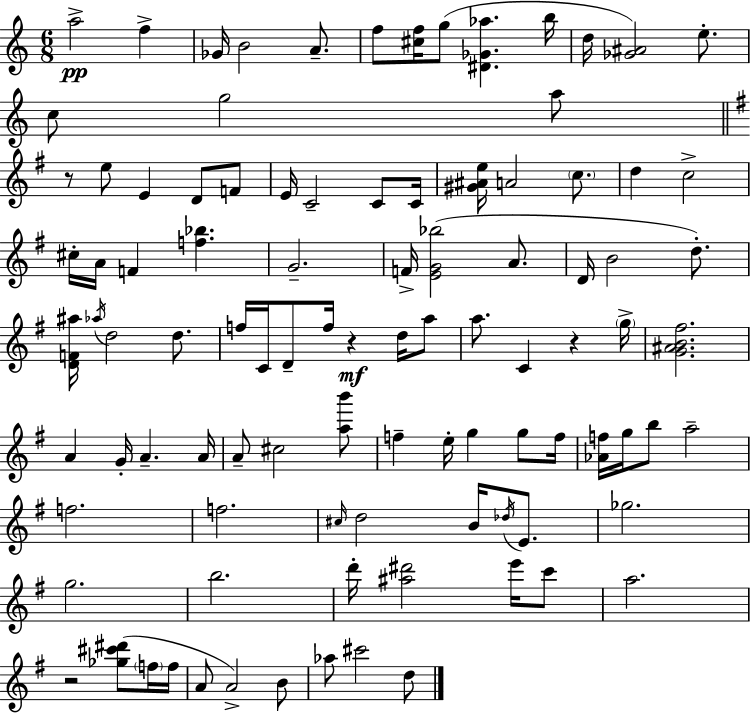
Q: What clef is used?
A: treble